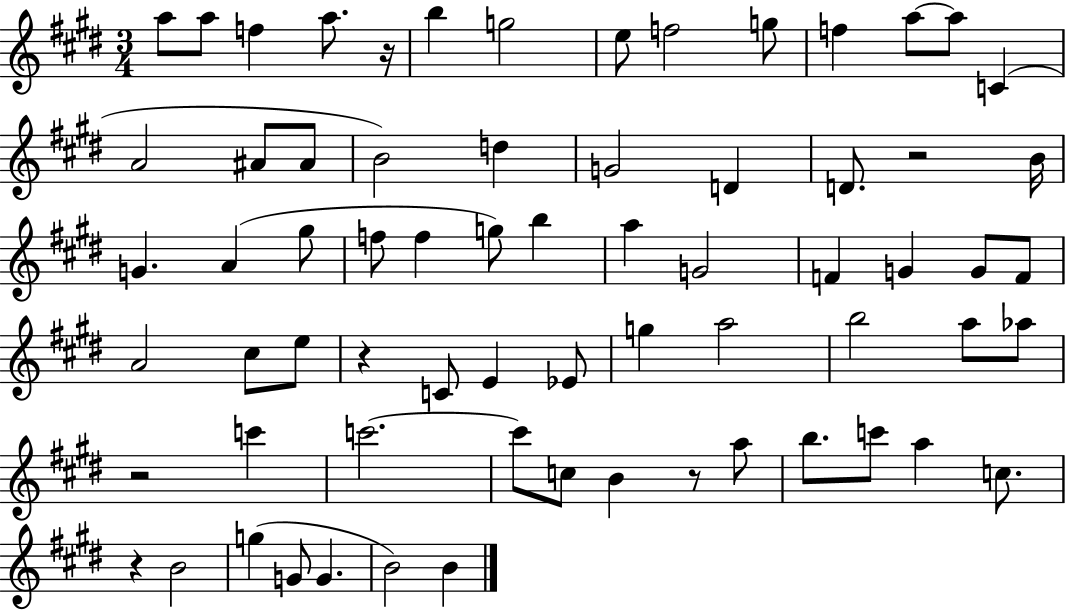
A5/e A5/e F5/q A5/e. R/s B5/q G5/h E5/e F5/h G5/e F5/q A5/e A5/e C4/q A4/h A#4/e A#4/e B4/h D5/q G4/h D4/q D4/e. R/h B4/s G4/q. A4/q G#5/e F5/e F5/q G5/e B5/q A5/q G4/h F4/q G4/q G4/e F4/e A4/h C#5/e E5/e R/q C4/e E4/q Eb4/e G5/q A5/h B5/h A5/e Ab5/e R/h C6/q C6/h. C6/e C5/e B4/q R/e A5/e B5/e. C6/e A5/q C5/e. R/q B4/h G5/q G4/e G4/q. B4/h B4/q